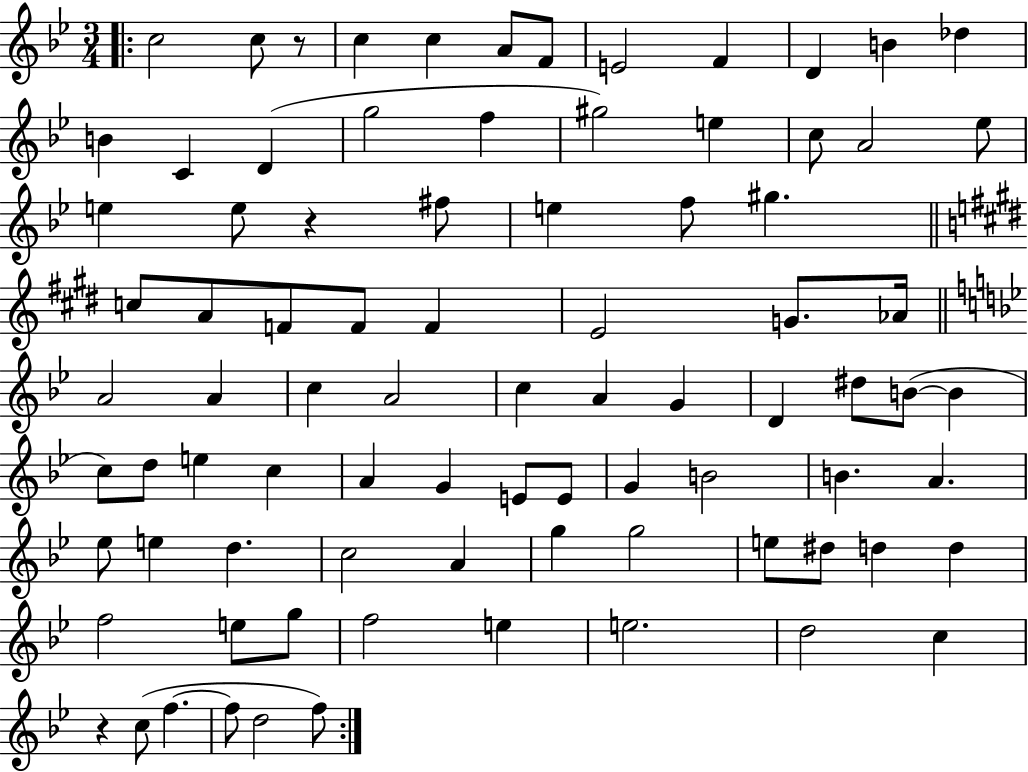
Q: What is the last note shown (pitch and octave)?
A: F5